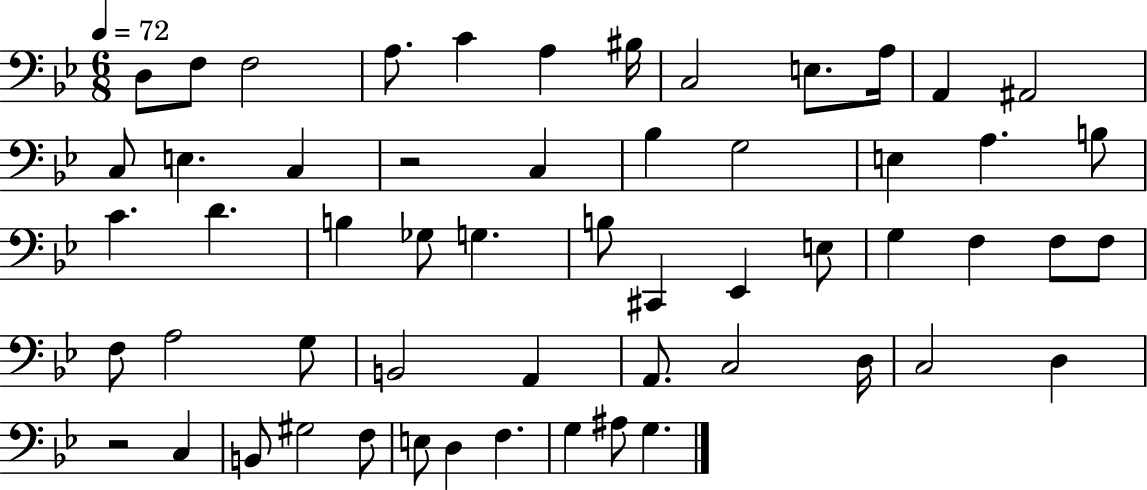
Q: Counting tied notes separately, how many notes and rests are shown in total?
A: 56